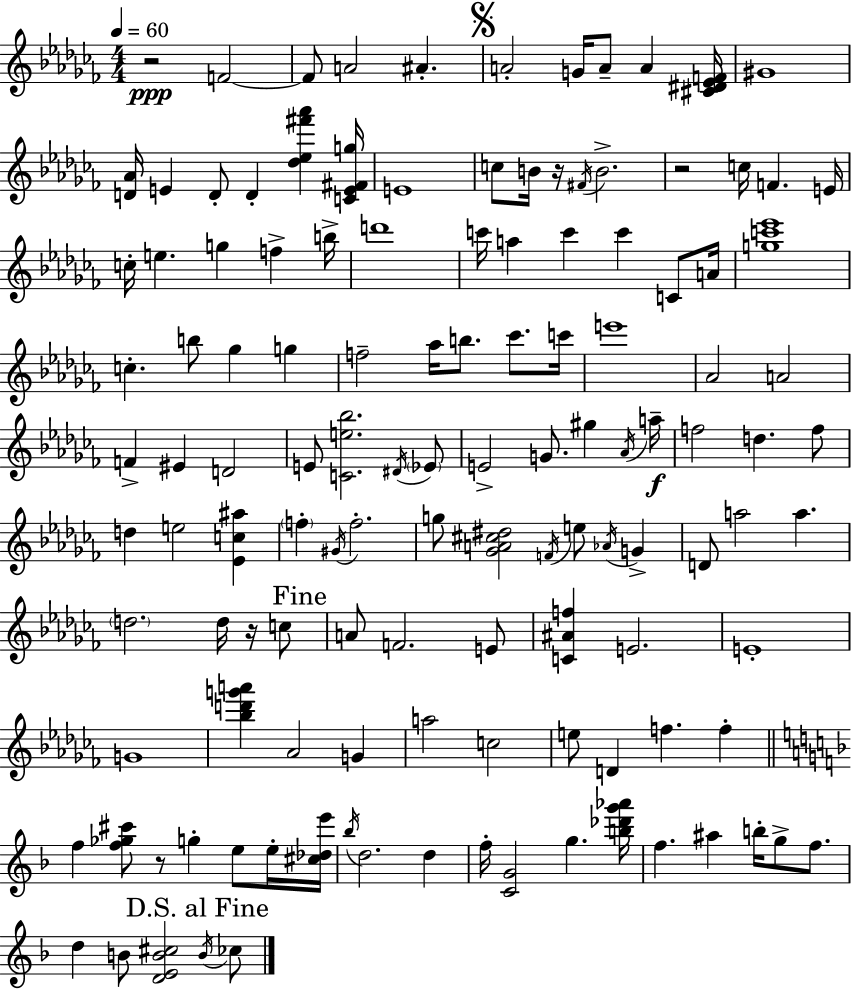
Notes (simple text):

R/h F4/h F4/e A4/h A#4/q. A4/h G4/s A4/e A4/q [C#4,D#4,Eb4,F4]/s G#4/w [D4,Ab4]/s E4/q D4/e D4/q [Db5,Eb5,F#6,Ab6]/q [C4,E4,F#4,G5]/s E4/w C5/e B4/s R/s {F#4/s} B4/h. R/h C5/s F4/q. E4/s C5/s E5/q. G5/q F5/q B5/s D6/w C6/s A5/q C6/q C6/q C4/e A4/s [G5,C6,Eb6]/w C5/q. B5/e Gb5/q G5/q F5/h Ab5/s B5/e. Cb6/e. C6/s E6/w Ab4/h A4/h F4/q E#4/q D4/h E4/e [C4,E5,Bb5]/h. {D#4/s} Eb4/e E4/h G4/e. G#5/q {Ab4/s} A5/s F5/h D5/q. F5/e D5/q E5/h [Eb4,C5,A#5]/q F5/q {G#4/s} F5/h. G5/e [Gb4,A4,C#5,D#5]/h {F4/s} E5/e {Ab4/s} G4/q D4/e A5/h A5/q. D5/h. D5/s R/s C5/e A4/e F4/h. E4/e [C4,A#4,F5]/q E4/h. E4/w G4/w [Bb5,D6,G6,A6]/q Ab4/h G4/q A5/h C5/h E5/e D4/q F5/q. F5/q F5/q [F5,Gb5,C#6]/e R/e G5/q E5/e E5/s [C#5,Db5,E6]/s {Bb5/s} D5/h. D5/q F5/s [C4,G4]/h G5/q. [B5,Db6,G6,Ab6]/s F5/q. A#5/q B5/s G5/e F5/e. D5/q B4/e [D4,E4,B4,C#5]/h {B4/s} Cb5/e